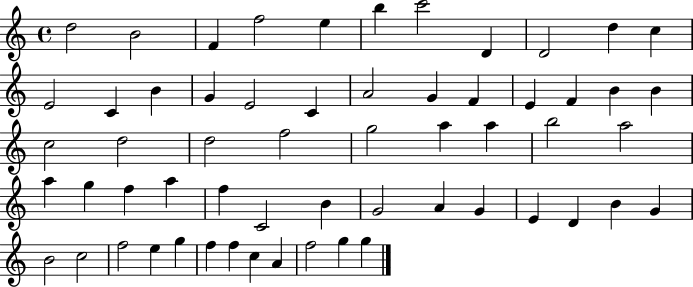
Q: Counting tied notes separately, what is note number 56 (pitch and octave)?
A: A4